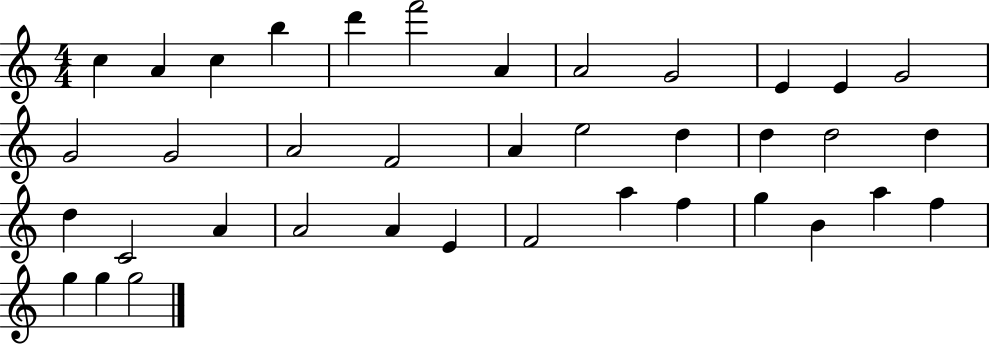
X:1
T:
M:4/4
L:1/8
K:C
c2 A2 c2 b2 | d'2 f'4 A2 | A4 G4 | E2 E2 G4 |
G4 G4 | A4 F4 | A2 e4 d2 | d2 d4 d2 |
d2 C4 A2 | A4 A2 E2 | F4 a2 f2 | g2 B2 a2 f2 |
g2 g2 g4 |]